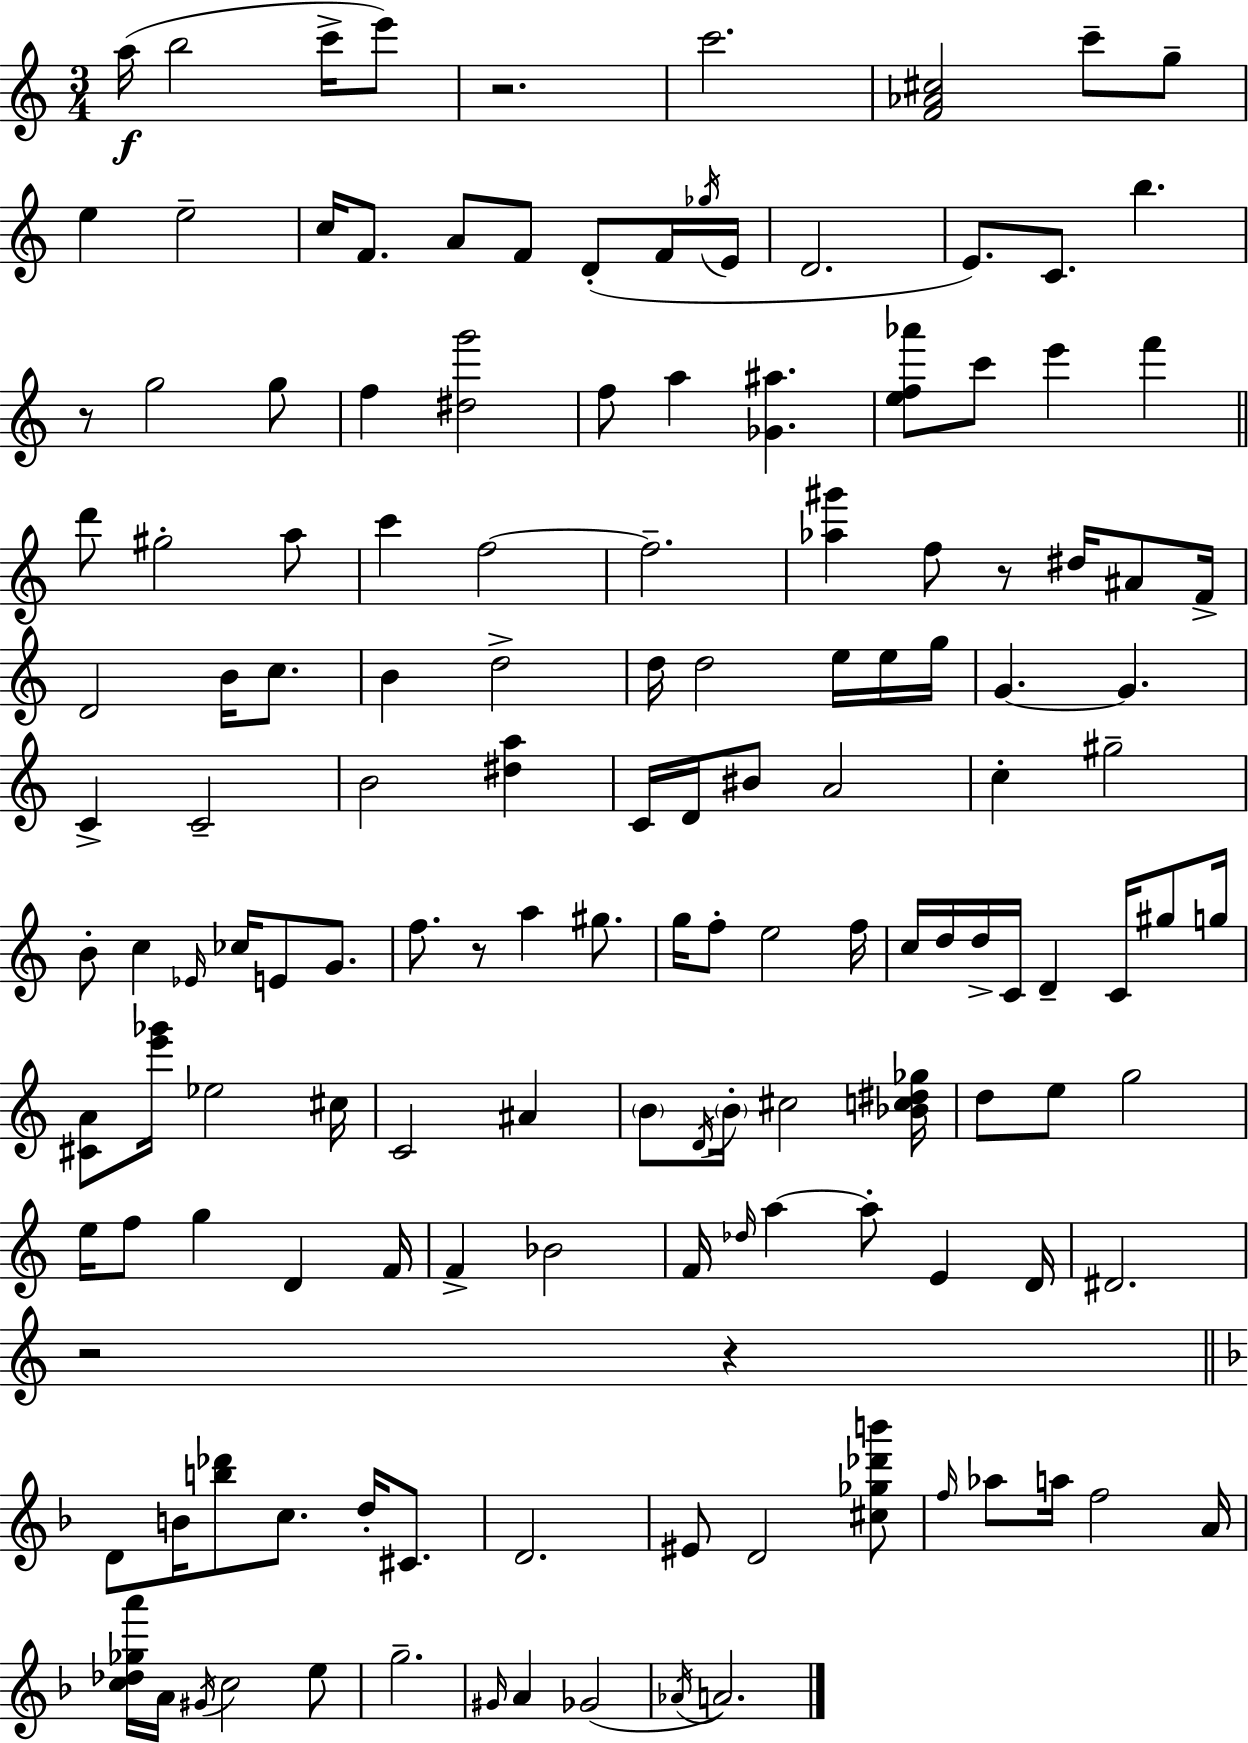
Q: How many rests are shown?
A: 6